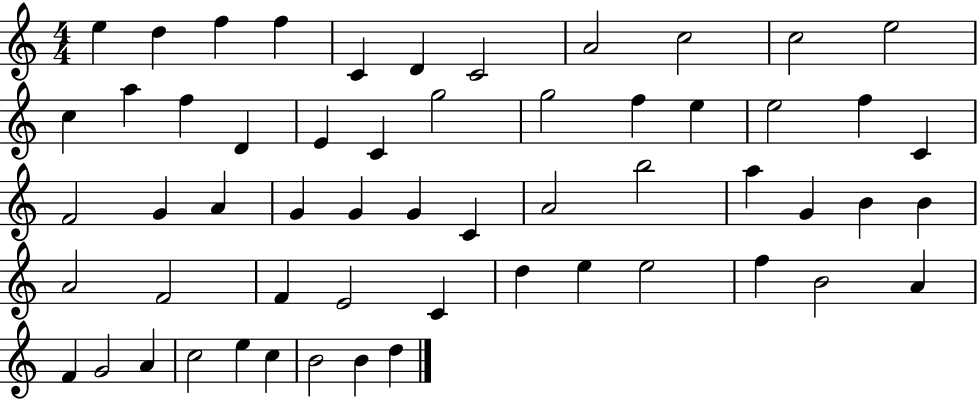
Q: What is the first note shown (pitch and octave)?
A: E5